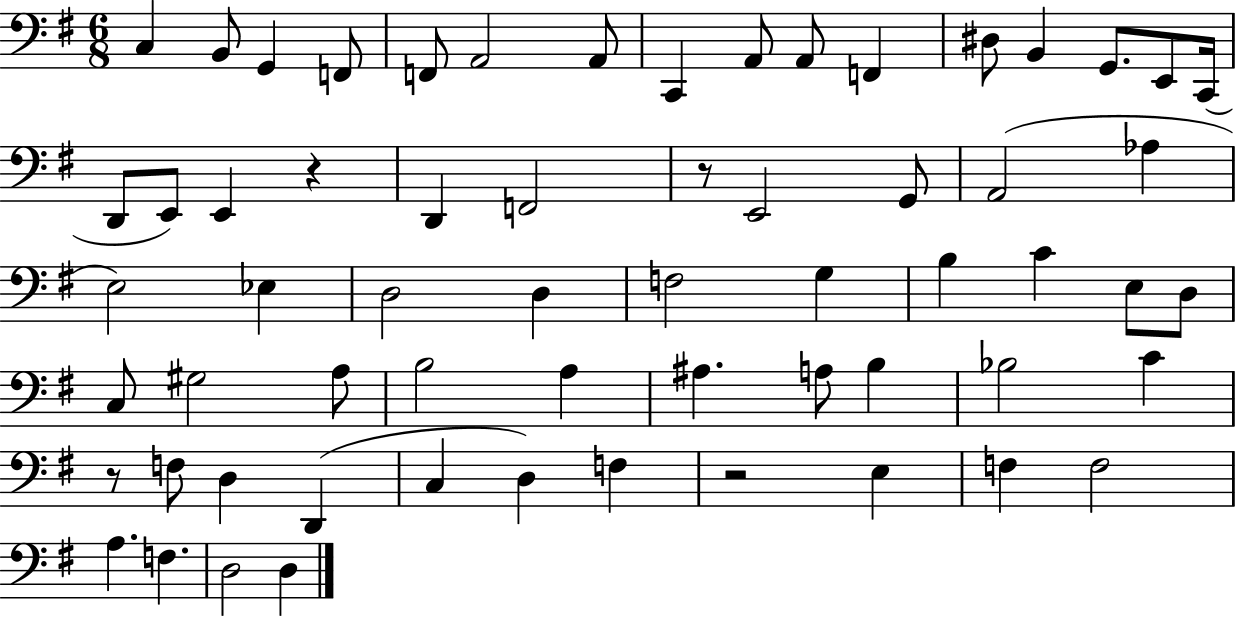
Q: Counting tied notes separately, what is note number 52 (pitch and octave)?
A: E3